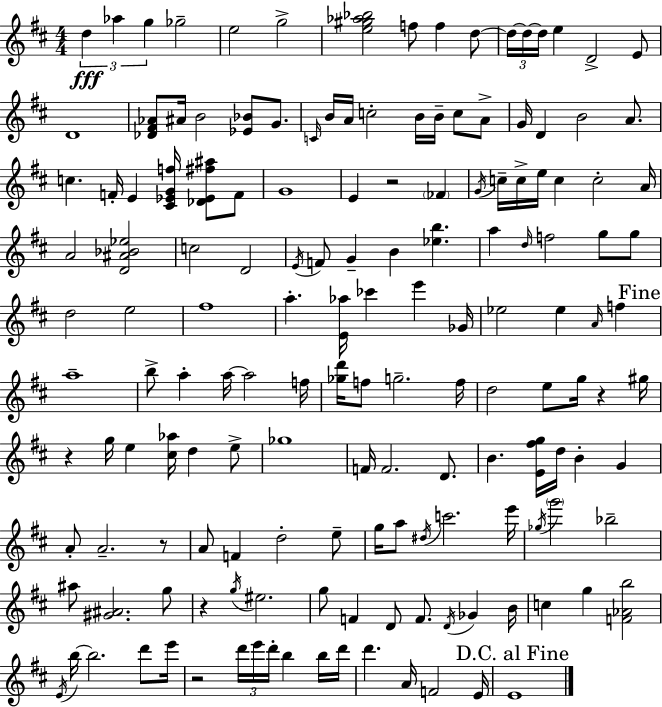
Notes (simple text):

3(D5/q Ab5/q G5/q) Gb5/h E5/h G5/h [E5,G#5,Ab5,Bb5]/h F5/e F5/q D5/e 3(D5/s D5/s D5/s) E5/q D4/h E4/e D4/w [Db4,F#4,Ab4]/e A#4/s B4/h [Eb4,Bb4]/e G4/e. {C4/s} B4/s A4/s C5/h B4/s B4/s C5/e A4/e G4/s D4/q B4/h A4/e. C5/q. F4/s E4/q [C#4,Eb4,G4,F5]/s [Db4,Eb4,F#5,A#5]/e F4/e G4/w E4/q R/h Fb4/q {G4/s} C5/s C5/s E5/s C5/q C5/h A4/s A4/h [D4,A#4,Bb4,Eb5]/h C5/h D4/h {E4/s} F4/e G4/q B4/q [Eb5,B5]/q. A5/q {D5/s} F5/h G5/e G5/e D5/h E5/h F#5/w A5/q. [E4,Ab5]/s Cb6/q E6/q Gb4/s Eb5/h Eb5/q {A4/s} F5/q A5/w B5/e A5/q A5/s A5/h F5/s [Gb5,D6]/s F5/e G5/h. F5/s D5/h E5/e G5/s R/q G#5/s R/q G5/s E5/q [C#5,Ab5]/s D5/q E5/e Gb5/w F4/s F4/h. D4/e. B4/q. [E4,F#5,G5]/s D5/s B4/q G4/q A4/e A4/h. R/e A4/e F4/q D5/h E5/e G5/s A5/e {D#5/s} C6/h. E6/s {Gb5/s} G6/h Bb5/h A#5/e [G#4,A#4]/h. G5/e R/q {G5/s} E#5/h. G5/e F4/q D4/e F4/e. {D4/s} Gb4/q B4/s C5/q G5/q [F4,Ab4,B5]/h {E4/s} B5/s B5/h. D6/e E6/s R/h 3(D6/s E6/s D6/s) B5/q B5/s D6/s D6/q. A4/s F4/h E4/s E4/w